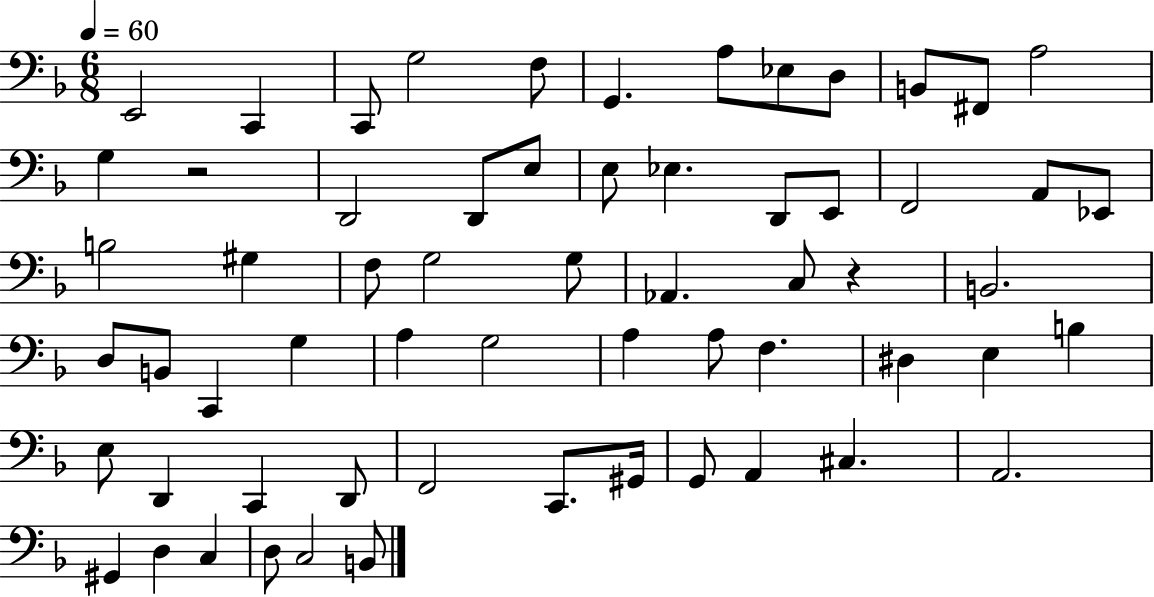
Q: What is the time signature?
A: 6/8